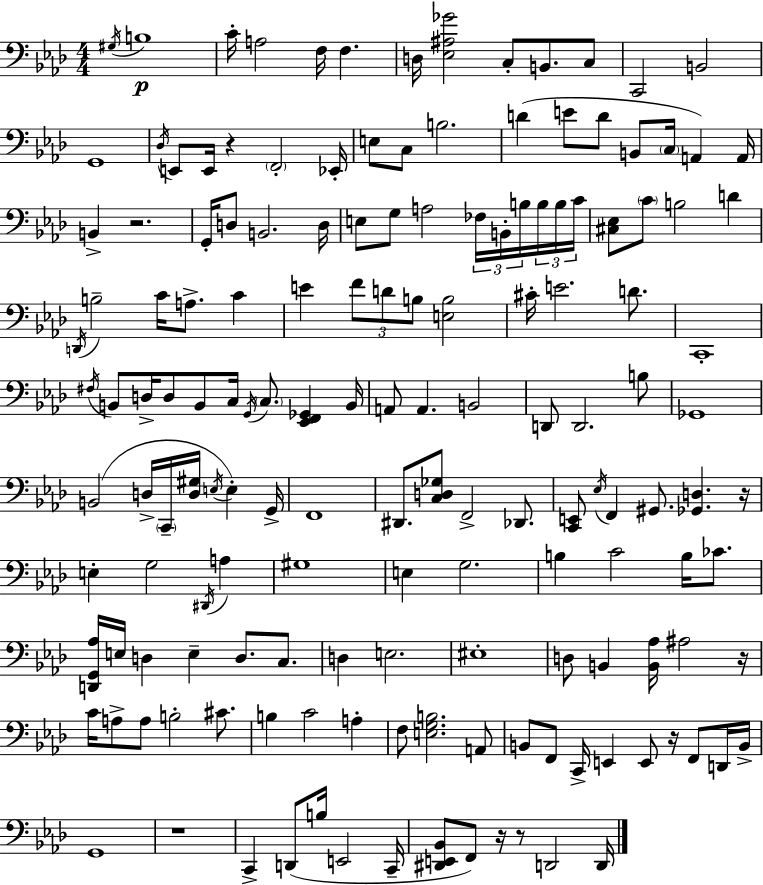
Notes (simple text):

{G#3/s} B3/w C4/s A3/h F3/s F3/q. D3/s [Eb3,A#3,Gb4]/h C3/e B2/e. C3/e C2/h B2/h G2/w {Db3/s} E2/e E2/s R/q F2/h Eb2/s E3/e C3/e B3/h. D4/q E4/e D4/e B2/e C3/s A2/q A2/s B2/q R/h. G2/s D3/e B2/h. D3/s E3/e G3/e A3/h 3(Fb3/s B2/s B3/s) 3(B3/s B3/s C4/s) [C#3,Eb3]/e C4/e B3/h D4/q {D2/s} B3/h C4/s A3/e. C4/q E4/q 3(F4/e D4/e B3/e) [E3,B3]/h C#4/s E4/h. D4/e. C2/w {F#3/s} B2/e D3/s D3/e B2/e C3/s {G2/s} C3/e. [Eb2,F2,Gb2]/q B2/s A2/e A2/q. B2/h D2/e D2/h. B3/e Gb2/w B2/h D3/s C2/s [D3,G#3]/s {E3/s} E3/q G2/s F2/w D#2/e. [C3,D3,Gb3]/e F2/h Db2/e. [C2,E2]/e {Eb3/s} F2/q G#2/e. [Gb2,D3]/q. R/s E3/q G3/h {D#2/s} A3/q G#3/w E3/q G3/h. B3/q C4/h B3/s Cb4/e. [D2,G2,Ab3]/s E3/s D3/q E3/q D3/e. C3/e. D3/q E3/h. E#3/w D3/e B2/q [B2,Ab3]/s A#3/h R/s C4/s A3/e A3/e B3/h C#4/e. B3/q C4/h A3/q F3/e [E3,G3,B3]/h. A2/e B2/e F2/e C2/s E2/q E2/e R/s F2/e D2/s B2/s G2/w R/w C2/q D2/e B3/s E2/h C2/s [D#2,E2,Bb2]/e F2/e R/s R/e D2/h D2/s